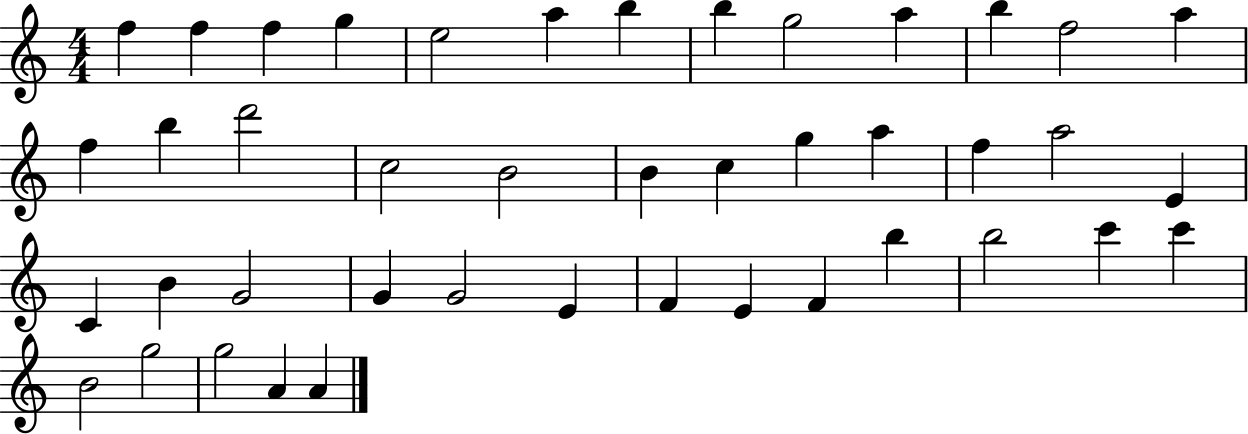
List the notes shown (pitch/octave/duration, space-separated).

F5/q F5/q F5/q G5/q E5/h A5/q B5/q B5/q G5/h A5/q B5/q F5/h A5/q F5/q B5/q D6/h C5/h B4/h B4/q C5/q G5/q A5/q F5/q A5/h E4/q C4/q B4/q G4/h G4/q G4/h E4/q F4/q E4/q F4/q B5/q B5/h C6/q C6/q B4/h G5/h G5/h A4/q A4/q